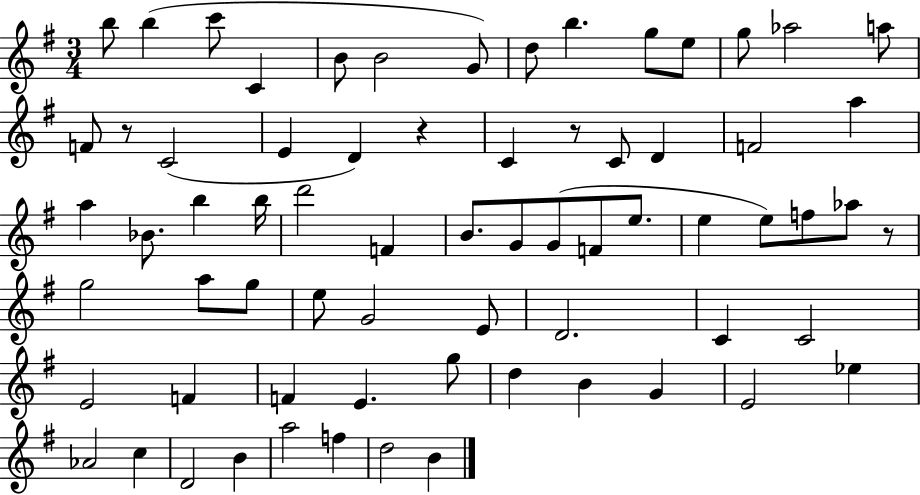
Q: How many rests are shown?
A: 4